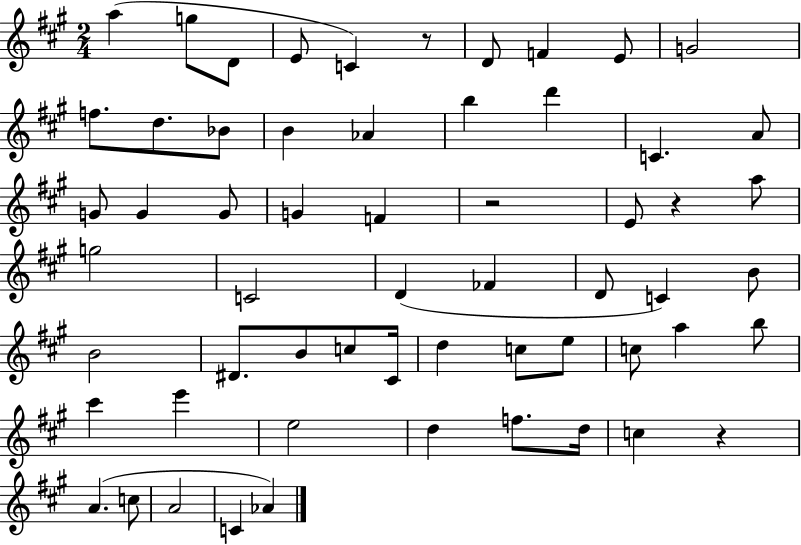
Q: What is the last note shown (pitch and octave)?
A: Ab4